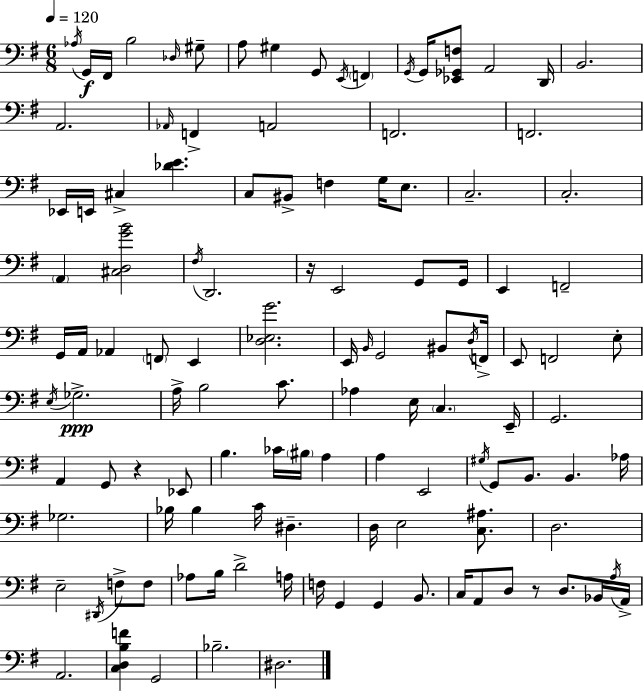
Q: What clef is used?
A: bass